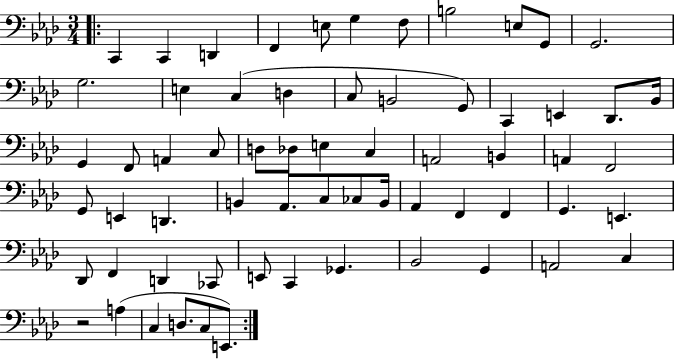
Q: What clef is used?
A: bass